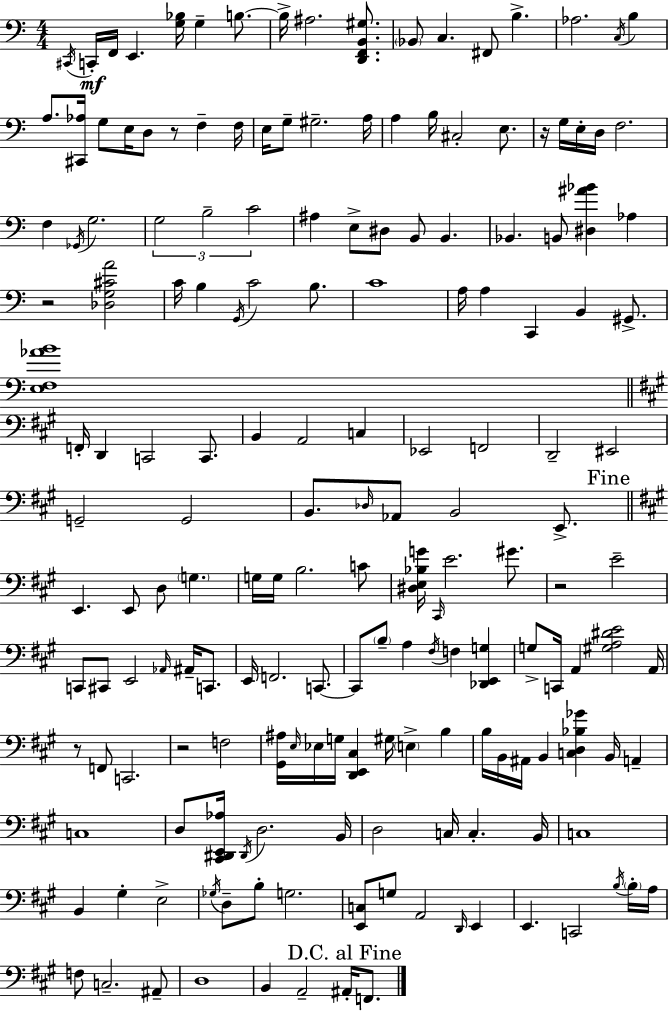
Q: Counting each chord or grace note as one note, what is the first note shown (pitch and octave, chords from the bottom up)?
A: C#2